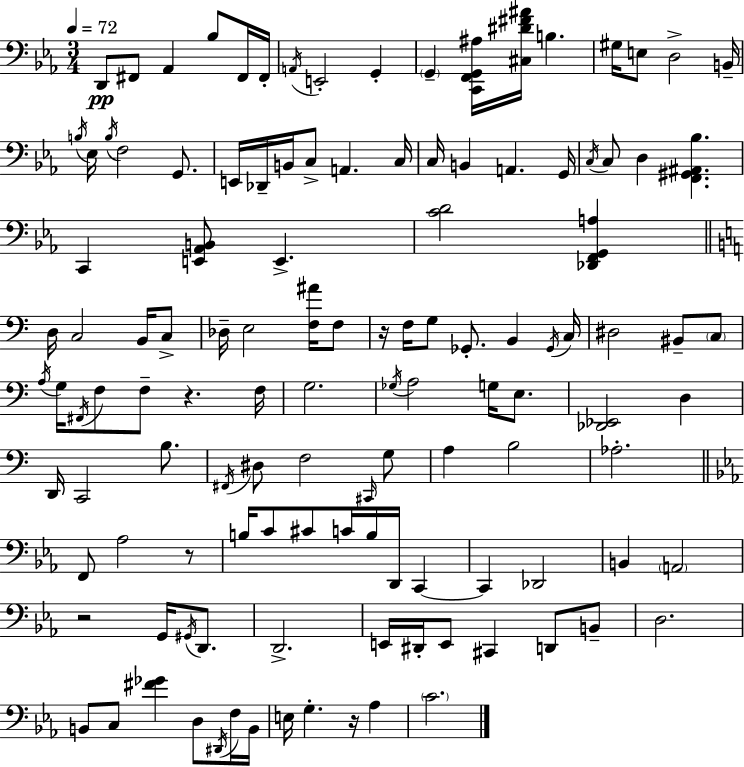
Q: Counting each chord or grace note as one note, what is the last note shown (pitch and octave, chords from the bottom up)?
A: C4